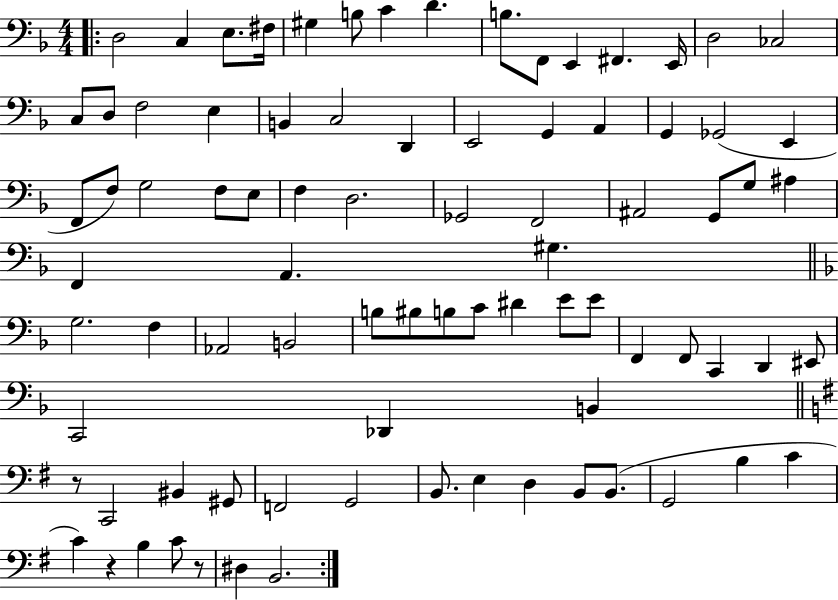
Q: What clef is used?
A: bass